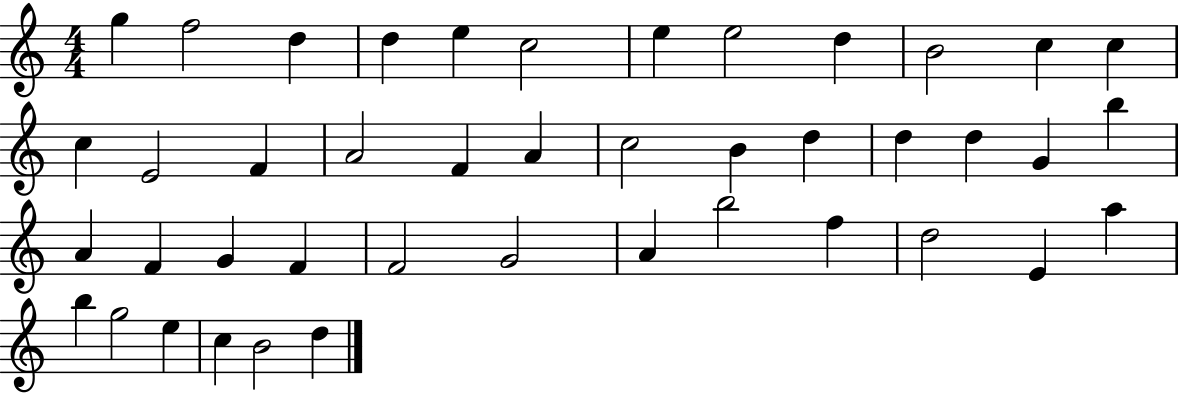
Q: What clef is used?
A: treble